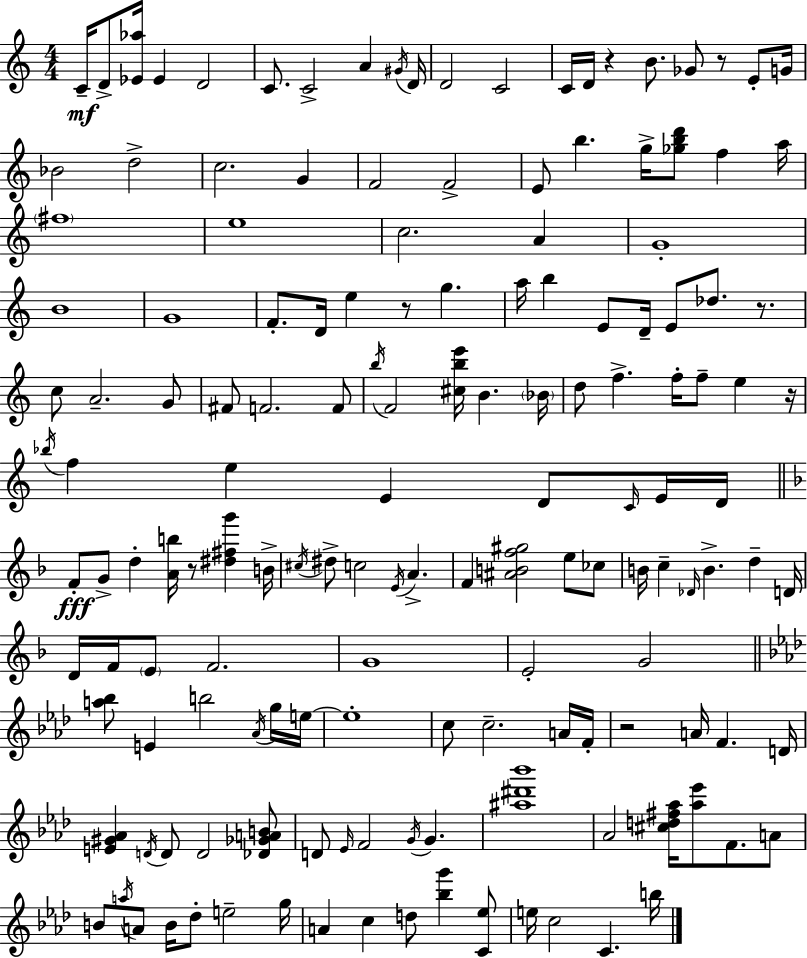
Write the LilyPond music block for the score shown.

{
  \clef treble
  \numericTimeSignature
  \time 4/4
  \key c \major
  c'16--\mf d'8-> <ees' aes''>16 ees'4 d'2 | c'8. c'2-> a'4 \acciaccatura { gis'16 } d'16 | d'2 c'2 | c'16 d'16 r4 b'8. ges'8 r8 e'8-. g'16 | \break bes'2 d''2-> | c''2. g'4 | f'2 f'2-> | e'8 b''4. g''16-> <ges'' b'' d'''>8 f''4 a''16 | \break \parenthesize fis''1 | e''1 | c''2. a'4 | g'1-. | \break b'1 | g'1 | f'8.-. d'16 e''4 r8 g''4. | a''16 b''4 e'8 d'16-- e'8 des''8. r8. | \break c''8 a'2.-- g'8 | fis'8 f'2. f'8 | \acciaccatura { b''16 } f'2 <cis'' b'' e'''>16 b'4. \parenthesize bes'16 | d''8 f''4.-> f''16-. f''8-- e''4 r16 | \break \acciaccatura { bes''16 } f''4 e''4 e'4 d'8 \grace { c'16 } e'16 d'16 | \bar "||" \break \key d \minor f'8-.\fff g'8-> d''4-. <a' b''>16 r8 <dis'' fis'' g'''>4 b'16-> | \acciaccatura { cis''16 } dis''8-> c''2 \acciaccatura { e'16 } a'4.-> | f'4 <ais' b' f'' gis''>2 e''8 ces''8 | b'16 c''4-- \grace { des'16 } b'4.-> d''4-- d'16 | \break d'16 f'16 \parenthesize e'8 f'2. | g'1 | e'2-. g'2 | \bar "||" \break \key aes \major <a'' bes''>8 e'4 b''2 \acciaccatura { aes'16 } g''16 e''16~ | e''1-. | c''8 c''2.-- a'16 f'16-. | r2 a'16 f'4. d'16 | \break <e' gis' aes'>4 \acciaccatura { d'16 } d'8 d'2 <des' ges' a' b'>8 | d'8 \grace { ees'16 } f'2 \acciaccatura { g'16 } g'4. | <ais'' dis''' bes'''>1 | aes'2 <cis'' d'' fis'' aes''>16 <aes'' ees'''>8 f'8. a'8 | \break b'8 \acciaccatura { a''16 } a'8 b'16 des''8-. e''2-- g''16 | a'4 c''4 d''8 <bes'' g'''>4 <c' ees''>8 | e''16 c''2 c'4. b''16 | \bar "|."
}